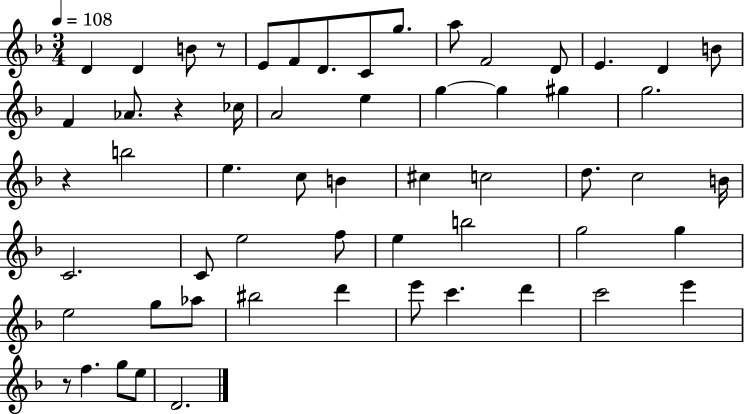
X:1
T:
M:3/4
L:1/8
Q:1/4=108
K:F
D2 D2 =B z | E F D3/2 C g3/2 | a F4 D | E3 D2 =B |
F2 _A3/2 z2 _c/2 | A4 e2 | g2- g2 ^g2 | g6 |
z2 =b4 | e3 c =B2 | ^c2 =c4 | d3/2 c4 =B/2 |
C6 | C e4 f | e2 =b4 | g4 g2 |
e4 g _a | ^b4 d'2 | e' c'3 d'2 | c'4 e'2 |
z f3 g e | D6 |]